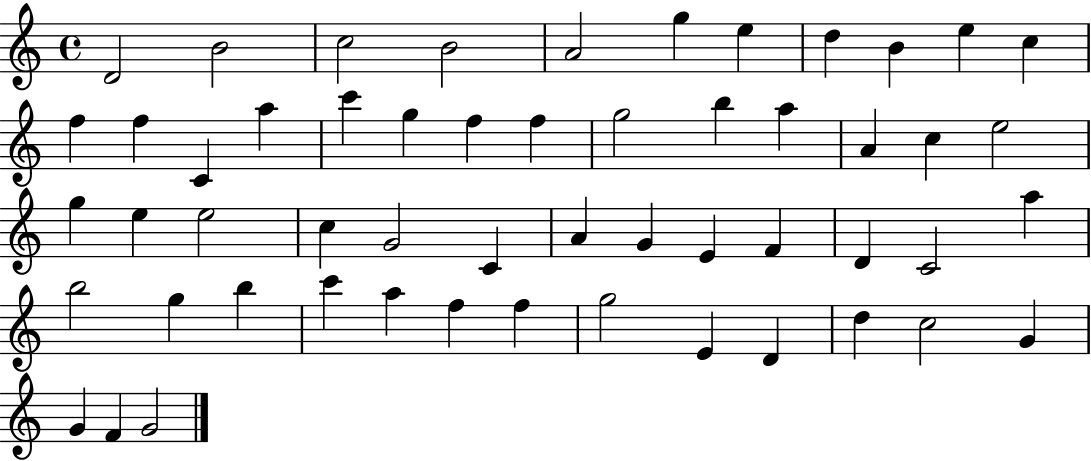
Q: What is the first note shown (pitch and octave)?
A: D4